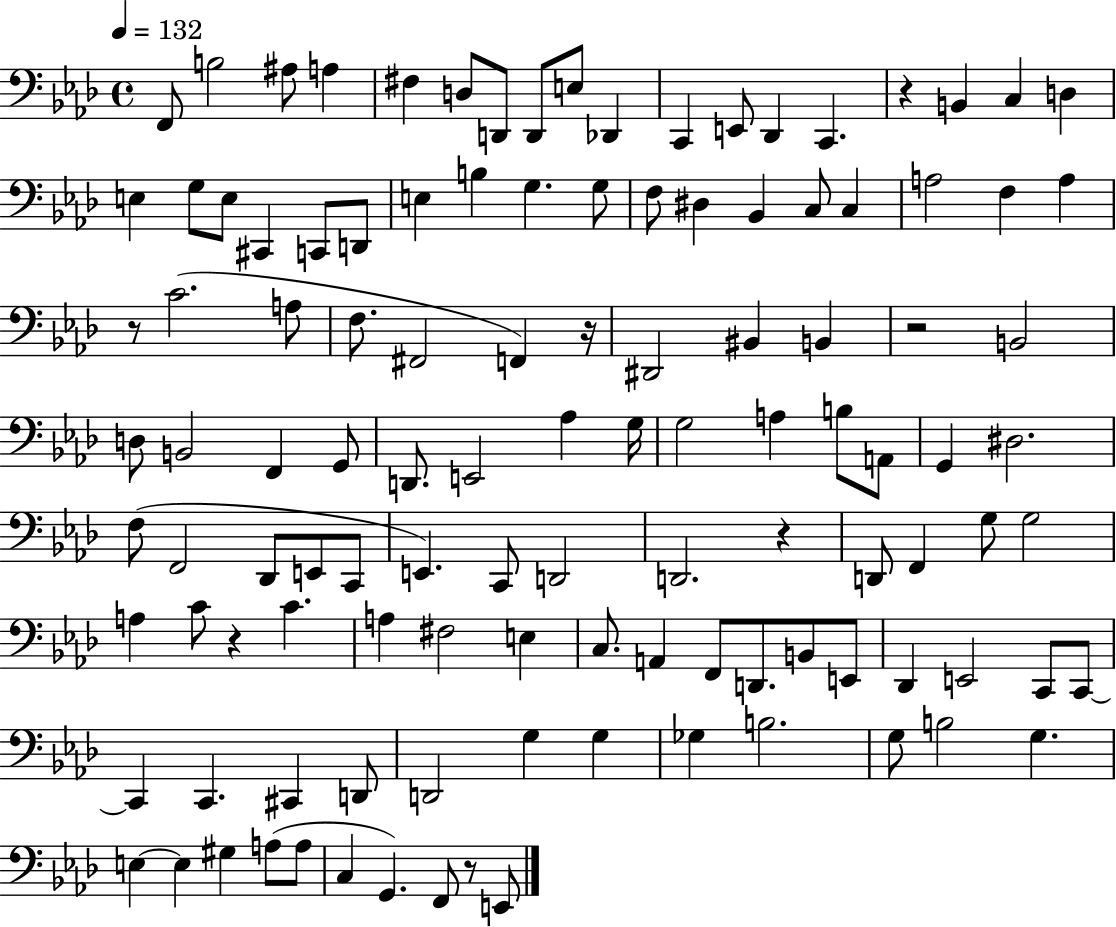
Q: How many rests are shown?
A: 7